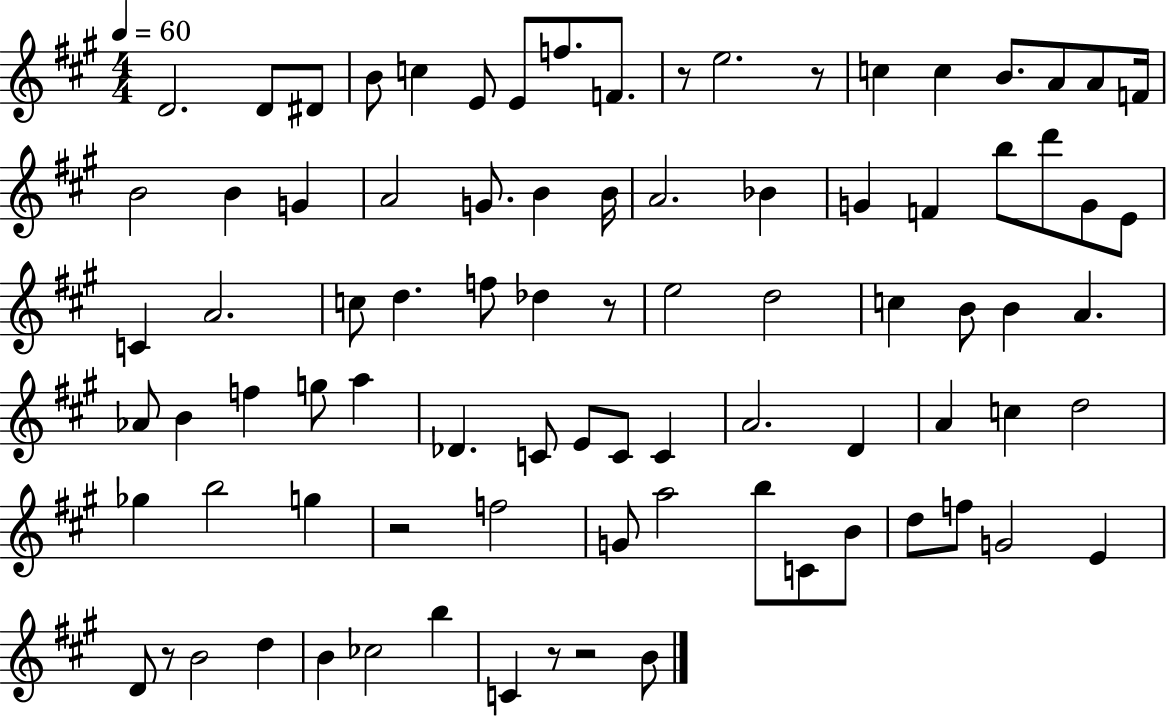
D4/h. D4/e D#4/e B4/e C5/q E4/e E4/e F5/e. F4/e. R/e E5/h. R/e C5/q C5/q B4/e. A4/e A4/e F4/s B4/h B4/q G4/q A4/h G4/e. B4/q B4/s A4/h. Bb4/q G4/q F4/q B5/e D6/e G4/e E4/e C4/q A4/h. C5/e D5/q. F5/e Db5/q R/e E5/h D5/h C5/q B4/e B4/q A4/q. Ab4/e B4/q F5/q G5/e A5/q Db4/q. C4/e E4/e C4/e C4/q A4/h. D4/q A4/q C5/q D5/h Gb5/q B5/h G5/q R/h F5/h G4/e A5/h B5/e C4/e B4/e D5/e F5/e G4/h E4/q D4/e R/e B4/h D5/q B4/q Cb5/h B5/q C4/q R/e R/h B4/e